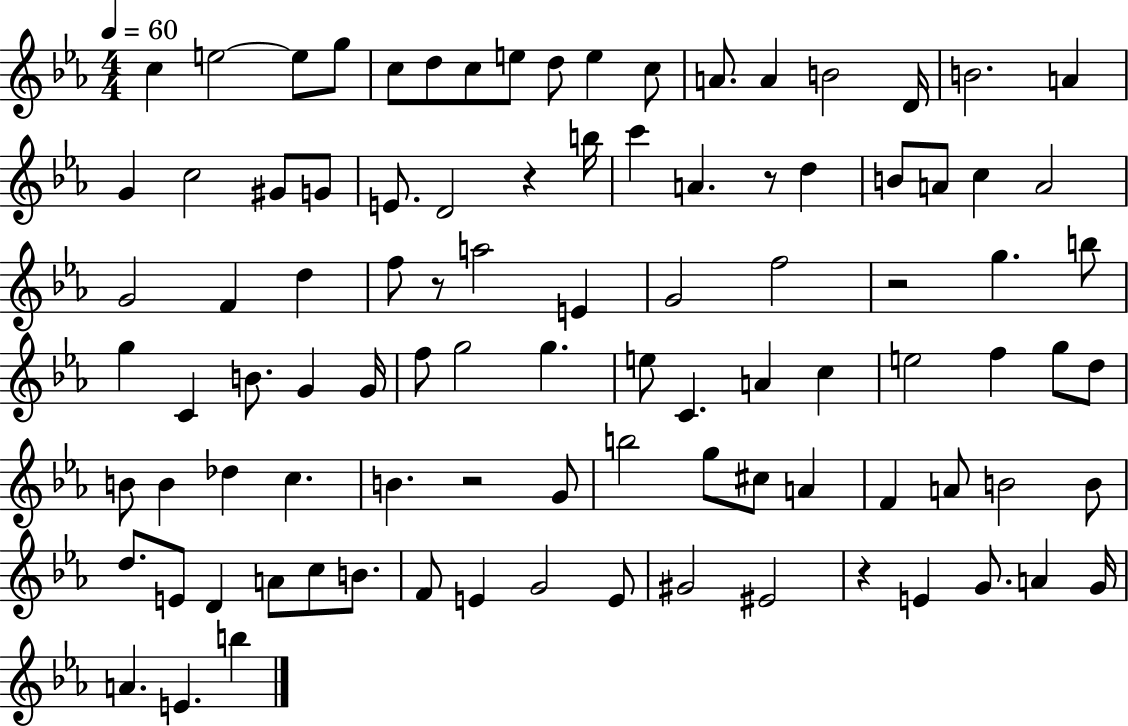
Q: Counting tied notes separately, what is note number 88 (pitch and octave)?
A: A4